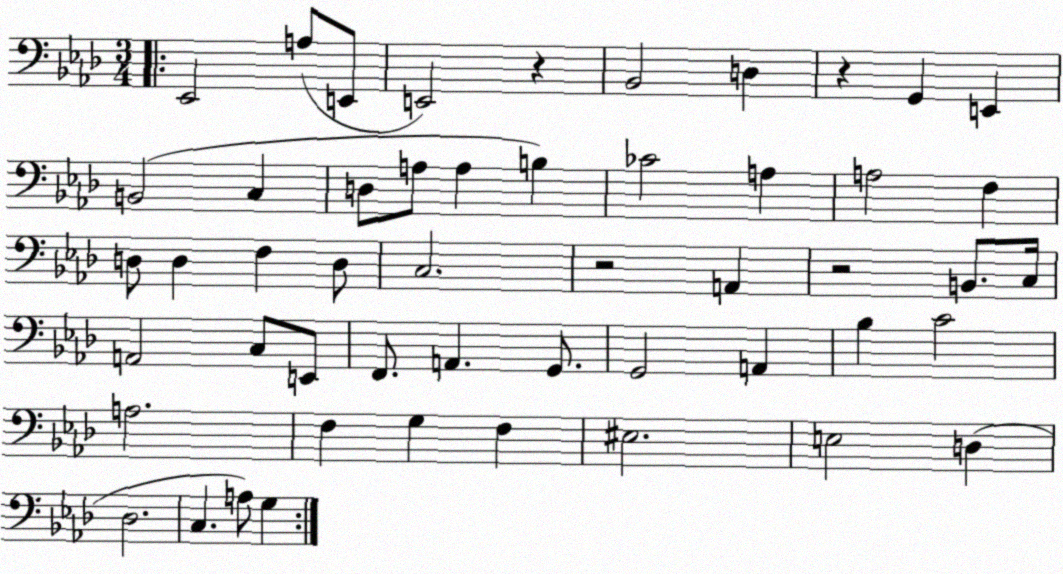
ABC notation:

X:1
T:
M:3/4
L:1/8
K:Ab clef=bass
|: E,,4 (=A, =E,, | =E,,4) z2 | B,,4 =D,2 | z2 G,,2 =E,,2 |
(=B,,4 C,2 | =D, =A, =A,2 =B,2) | _C4 =A,2 | =A,4 F,2 |
=D, =D,2 F,2 =D, | C,6 | z4 =A,,2 | z4 =B,,3/2 C,/2 |
=A,,4 C, =E,, | F,,3/2 =A,,3 G,,3/2 | G,,4 =A,,2 | B,2 C4 |
=A,6 | F,2 G,2 F,2 | ^E,6 | =E,4 (=D,2 |
D,6 | C,3 =A,) G,2 :|